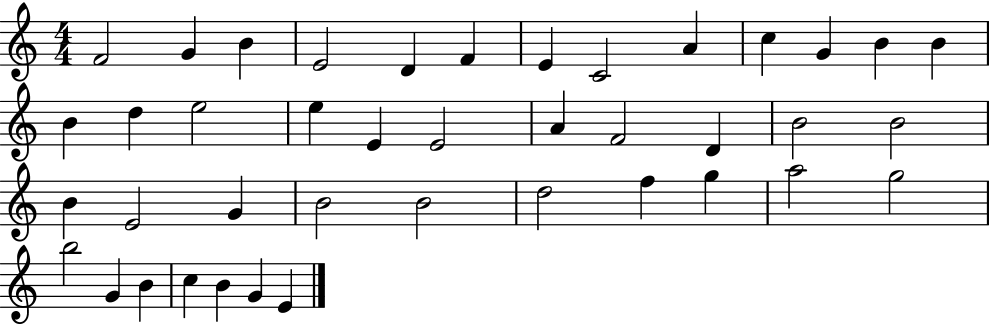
X:1
T:
M:4/4
L:1/8
K:C
F4 G2 B2 | E4 D2 F2 | E2 C4 A2 | c2 G2 B2 B2 |
B2 d2 e4 | e2 E2 E4 | A2 F4 D2 | B4 B4 |
B2 E4 G2 | B4 B4 | d4 f2 g2 | a4 g4 |
b4 G2 B2 | c2 B2 G2 E2 |]